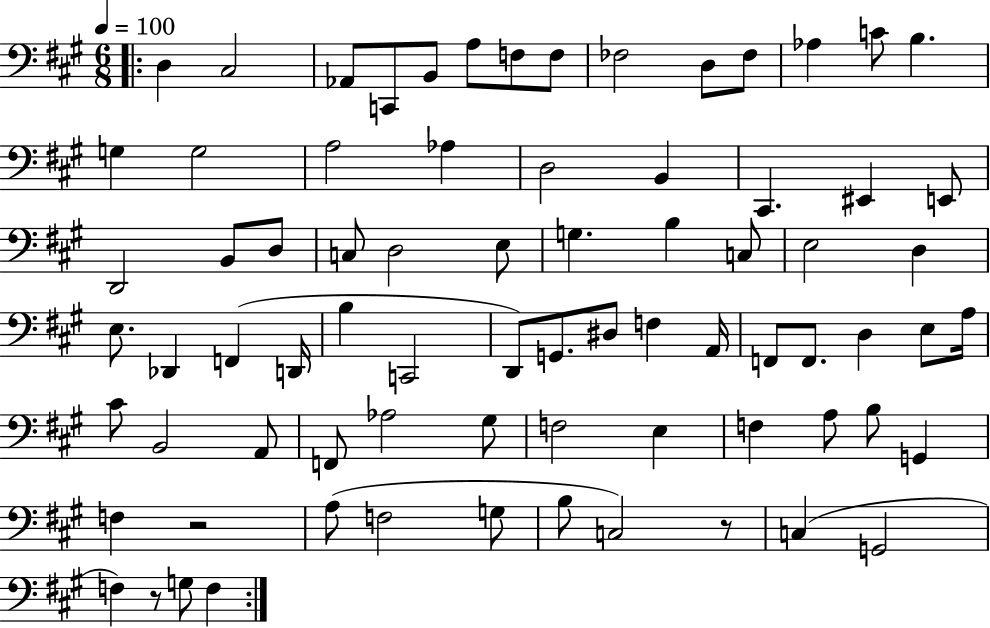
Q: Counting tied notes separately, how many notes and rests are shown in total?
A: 76